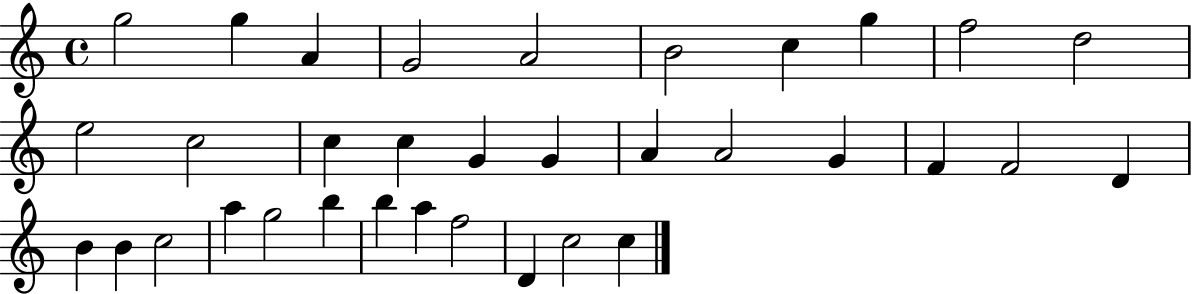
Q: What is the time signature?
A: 4/4